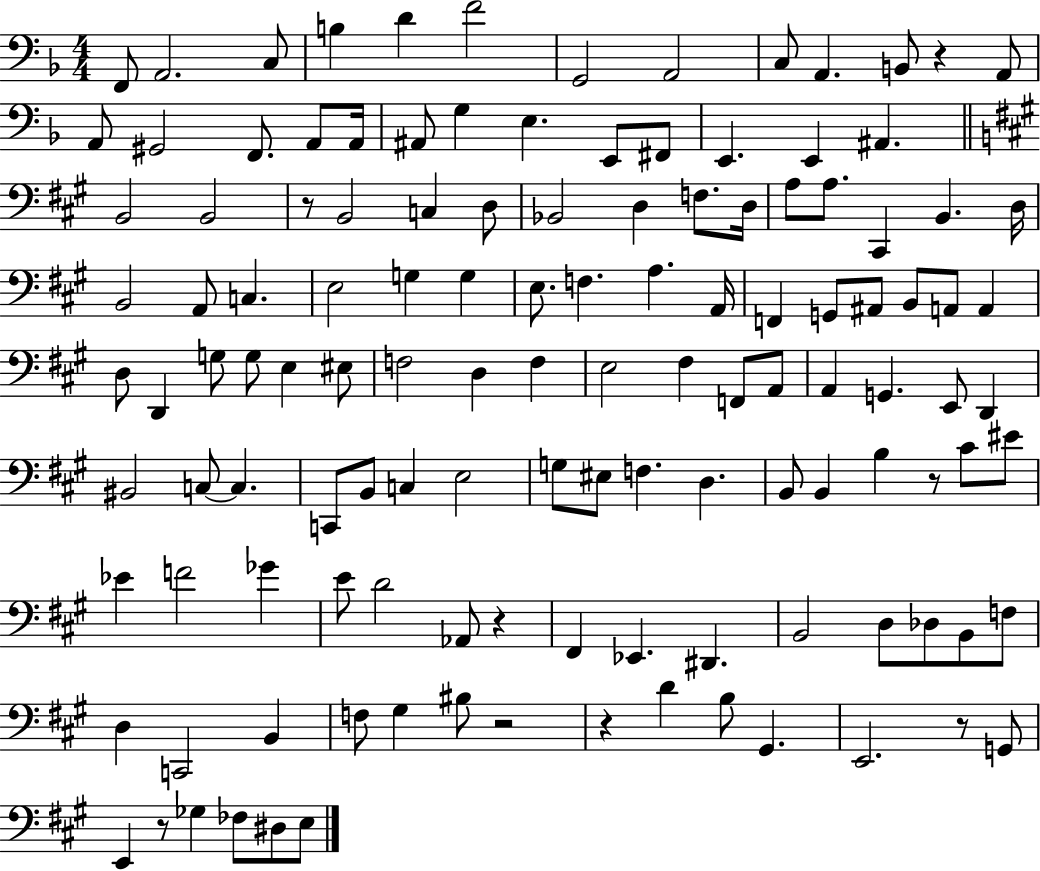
F2/e A2/h. C3/e B3/q D4/q F4/h G2/h A2/h C3/e A2/q. B2/e R/q A2/e A2/e G#2/h F2/e. A2/e A2/s A#2/e G3/q E3/q. E2/e F#2/e E2/q. E2/q A#2/q. B2/h B2/h R/e B2/h C3/q D3/e Bb2/h D3/q F3/e. D3/s A3/e A3/e. C#2/q B2/q. D3/s B2/h A2/e C3/q. E3/h G3/q G3/q E3/e. F3/q. A3/q. A2/s F2/q G2/e A#2/e B2/e A2/e A2/q D3/e D2/q G3/e G3/e E3/q E#3/e F3/h D3/q F3/q E3/h F#3/q F2/e A2/e A2/q G2/q. E2/e D2/q B#2/h C3/e C3/q. C2/e B2/e C3/q E3/h G3/e E#3/e F3/q. D3/q. B2/e B2/q B3/q R/e C#4/e E#4/e Eb4/q F4/h Gb4/q E4/e D4/h Ab2/e R/q F#2/q Eb2/q. D#2/q. B2/h D3/e Db3/e B2/e F3/e D3/q C2/h B2/q F3/e G#3/q B#3/e R/h R/q D4/q B3/e G#2/q. E2/h. R/e G2/e E2/q R/e Gb3/q Fb3/e D#3/e E3/e